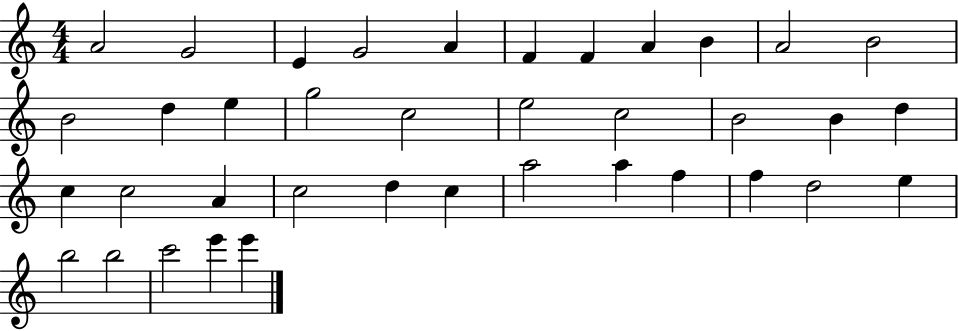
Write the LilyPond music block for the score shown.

{
  \clef treble
  \numericTimeSignature
  \time 4/4
  \key c \major
  a'2 g'2 | e'4 g'2 a'4 | f'4 f'4 a'4 b'4 | a'2 b'2 | \break b'2 d''4 e''4 | g''2 c''2 | e''2 c''2 | b'2 b'4 d''4 | \break c''4 c''2 a'4 | c''2 d''4 c''4 | a''2 a''4 f''4 | f''4 d''2 e''4 | \break b''2 b''2 | c'''2 e'''4 e'''4 | \bar "|."
}